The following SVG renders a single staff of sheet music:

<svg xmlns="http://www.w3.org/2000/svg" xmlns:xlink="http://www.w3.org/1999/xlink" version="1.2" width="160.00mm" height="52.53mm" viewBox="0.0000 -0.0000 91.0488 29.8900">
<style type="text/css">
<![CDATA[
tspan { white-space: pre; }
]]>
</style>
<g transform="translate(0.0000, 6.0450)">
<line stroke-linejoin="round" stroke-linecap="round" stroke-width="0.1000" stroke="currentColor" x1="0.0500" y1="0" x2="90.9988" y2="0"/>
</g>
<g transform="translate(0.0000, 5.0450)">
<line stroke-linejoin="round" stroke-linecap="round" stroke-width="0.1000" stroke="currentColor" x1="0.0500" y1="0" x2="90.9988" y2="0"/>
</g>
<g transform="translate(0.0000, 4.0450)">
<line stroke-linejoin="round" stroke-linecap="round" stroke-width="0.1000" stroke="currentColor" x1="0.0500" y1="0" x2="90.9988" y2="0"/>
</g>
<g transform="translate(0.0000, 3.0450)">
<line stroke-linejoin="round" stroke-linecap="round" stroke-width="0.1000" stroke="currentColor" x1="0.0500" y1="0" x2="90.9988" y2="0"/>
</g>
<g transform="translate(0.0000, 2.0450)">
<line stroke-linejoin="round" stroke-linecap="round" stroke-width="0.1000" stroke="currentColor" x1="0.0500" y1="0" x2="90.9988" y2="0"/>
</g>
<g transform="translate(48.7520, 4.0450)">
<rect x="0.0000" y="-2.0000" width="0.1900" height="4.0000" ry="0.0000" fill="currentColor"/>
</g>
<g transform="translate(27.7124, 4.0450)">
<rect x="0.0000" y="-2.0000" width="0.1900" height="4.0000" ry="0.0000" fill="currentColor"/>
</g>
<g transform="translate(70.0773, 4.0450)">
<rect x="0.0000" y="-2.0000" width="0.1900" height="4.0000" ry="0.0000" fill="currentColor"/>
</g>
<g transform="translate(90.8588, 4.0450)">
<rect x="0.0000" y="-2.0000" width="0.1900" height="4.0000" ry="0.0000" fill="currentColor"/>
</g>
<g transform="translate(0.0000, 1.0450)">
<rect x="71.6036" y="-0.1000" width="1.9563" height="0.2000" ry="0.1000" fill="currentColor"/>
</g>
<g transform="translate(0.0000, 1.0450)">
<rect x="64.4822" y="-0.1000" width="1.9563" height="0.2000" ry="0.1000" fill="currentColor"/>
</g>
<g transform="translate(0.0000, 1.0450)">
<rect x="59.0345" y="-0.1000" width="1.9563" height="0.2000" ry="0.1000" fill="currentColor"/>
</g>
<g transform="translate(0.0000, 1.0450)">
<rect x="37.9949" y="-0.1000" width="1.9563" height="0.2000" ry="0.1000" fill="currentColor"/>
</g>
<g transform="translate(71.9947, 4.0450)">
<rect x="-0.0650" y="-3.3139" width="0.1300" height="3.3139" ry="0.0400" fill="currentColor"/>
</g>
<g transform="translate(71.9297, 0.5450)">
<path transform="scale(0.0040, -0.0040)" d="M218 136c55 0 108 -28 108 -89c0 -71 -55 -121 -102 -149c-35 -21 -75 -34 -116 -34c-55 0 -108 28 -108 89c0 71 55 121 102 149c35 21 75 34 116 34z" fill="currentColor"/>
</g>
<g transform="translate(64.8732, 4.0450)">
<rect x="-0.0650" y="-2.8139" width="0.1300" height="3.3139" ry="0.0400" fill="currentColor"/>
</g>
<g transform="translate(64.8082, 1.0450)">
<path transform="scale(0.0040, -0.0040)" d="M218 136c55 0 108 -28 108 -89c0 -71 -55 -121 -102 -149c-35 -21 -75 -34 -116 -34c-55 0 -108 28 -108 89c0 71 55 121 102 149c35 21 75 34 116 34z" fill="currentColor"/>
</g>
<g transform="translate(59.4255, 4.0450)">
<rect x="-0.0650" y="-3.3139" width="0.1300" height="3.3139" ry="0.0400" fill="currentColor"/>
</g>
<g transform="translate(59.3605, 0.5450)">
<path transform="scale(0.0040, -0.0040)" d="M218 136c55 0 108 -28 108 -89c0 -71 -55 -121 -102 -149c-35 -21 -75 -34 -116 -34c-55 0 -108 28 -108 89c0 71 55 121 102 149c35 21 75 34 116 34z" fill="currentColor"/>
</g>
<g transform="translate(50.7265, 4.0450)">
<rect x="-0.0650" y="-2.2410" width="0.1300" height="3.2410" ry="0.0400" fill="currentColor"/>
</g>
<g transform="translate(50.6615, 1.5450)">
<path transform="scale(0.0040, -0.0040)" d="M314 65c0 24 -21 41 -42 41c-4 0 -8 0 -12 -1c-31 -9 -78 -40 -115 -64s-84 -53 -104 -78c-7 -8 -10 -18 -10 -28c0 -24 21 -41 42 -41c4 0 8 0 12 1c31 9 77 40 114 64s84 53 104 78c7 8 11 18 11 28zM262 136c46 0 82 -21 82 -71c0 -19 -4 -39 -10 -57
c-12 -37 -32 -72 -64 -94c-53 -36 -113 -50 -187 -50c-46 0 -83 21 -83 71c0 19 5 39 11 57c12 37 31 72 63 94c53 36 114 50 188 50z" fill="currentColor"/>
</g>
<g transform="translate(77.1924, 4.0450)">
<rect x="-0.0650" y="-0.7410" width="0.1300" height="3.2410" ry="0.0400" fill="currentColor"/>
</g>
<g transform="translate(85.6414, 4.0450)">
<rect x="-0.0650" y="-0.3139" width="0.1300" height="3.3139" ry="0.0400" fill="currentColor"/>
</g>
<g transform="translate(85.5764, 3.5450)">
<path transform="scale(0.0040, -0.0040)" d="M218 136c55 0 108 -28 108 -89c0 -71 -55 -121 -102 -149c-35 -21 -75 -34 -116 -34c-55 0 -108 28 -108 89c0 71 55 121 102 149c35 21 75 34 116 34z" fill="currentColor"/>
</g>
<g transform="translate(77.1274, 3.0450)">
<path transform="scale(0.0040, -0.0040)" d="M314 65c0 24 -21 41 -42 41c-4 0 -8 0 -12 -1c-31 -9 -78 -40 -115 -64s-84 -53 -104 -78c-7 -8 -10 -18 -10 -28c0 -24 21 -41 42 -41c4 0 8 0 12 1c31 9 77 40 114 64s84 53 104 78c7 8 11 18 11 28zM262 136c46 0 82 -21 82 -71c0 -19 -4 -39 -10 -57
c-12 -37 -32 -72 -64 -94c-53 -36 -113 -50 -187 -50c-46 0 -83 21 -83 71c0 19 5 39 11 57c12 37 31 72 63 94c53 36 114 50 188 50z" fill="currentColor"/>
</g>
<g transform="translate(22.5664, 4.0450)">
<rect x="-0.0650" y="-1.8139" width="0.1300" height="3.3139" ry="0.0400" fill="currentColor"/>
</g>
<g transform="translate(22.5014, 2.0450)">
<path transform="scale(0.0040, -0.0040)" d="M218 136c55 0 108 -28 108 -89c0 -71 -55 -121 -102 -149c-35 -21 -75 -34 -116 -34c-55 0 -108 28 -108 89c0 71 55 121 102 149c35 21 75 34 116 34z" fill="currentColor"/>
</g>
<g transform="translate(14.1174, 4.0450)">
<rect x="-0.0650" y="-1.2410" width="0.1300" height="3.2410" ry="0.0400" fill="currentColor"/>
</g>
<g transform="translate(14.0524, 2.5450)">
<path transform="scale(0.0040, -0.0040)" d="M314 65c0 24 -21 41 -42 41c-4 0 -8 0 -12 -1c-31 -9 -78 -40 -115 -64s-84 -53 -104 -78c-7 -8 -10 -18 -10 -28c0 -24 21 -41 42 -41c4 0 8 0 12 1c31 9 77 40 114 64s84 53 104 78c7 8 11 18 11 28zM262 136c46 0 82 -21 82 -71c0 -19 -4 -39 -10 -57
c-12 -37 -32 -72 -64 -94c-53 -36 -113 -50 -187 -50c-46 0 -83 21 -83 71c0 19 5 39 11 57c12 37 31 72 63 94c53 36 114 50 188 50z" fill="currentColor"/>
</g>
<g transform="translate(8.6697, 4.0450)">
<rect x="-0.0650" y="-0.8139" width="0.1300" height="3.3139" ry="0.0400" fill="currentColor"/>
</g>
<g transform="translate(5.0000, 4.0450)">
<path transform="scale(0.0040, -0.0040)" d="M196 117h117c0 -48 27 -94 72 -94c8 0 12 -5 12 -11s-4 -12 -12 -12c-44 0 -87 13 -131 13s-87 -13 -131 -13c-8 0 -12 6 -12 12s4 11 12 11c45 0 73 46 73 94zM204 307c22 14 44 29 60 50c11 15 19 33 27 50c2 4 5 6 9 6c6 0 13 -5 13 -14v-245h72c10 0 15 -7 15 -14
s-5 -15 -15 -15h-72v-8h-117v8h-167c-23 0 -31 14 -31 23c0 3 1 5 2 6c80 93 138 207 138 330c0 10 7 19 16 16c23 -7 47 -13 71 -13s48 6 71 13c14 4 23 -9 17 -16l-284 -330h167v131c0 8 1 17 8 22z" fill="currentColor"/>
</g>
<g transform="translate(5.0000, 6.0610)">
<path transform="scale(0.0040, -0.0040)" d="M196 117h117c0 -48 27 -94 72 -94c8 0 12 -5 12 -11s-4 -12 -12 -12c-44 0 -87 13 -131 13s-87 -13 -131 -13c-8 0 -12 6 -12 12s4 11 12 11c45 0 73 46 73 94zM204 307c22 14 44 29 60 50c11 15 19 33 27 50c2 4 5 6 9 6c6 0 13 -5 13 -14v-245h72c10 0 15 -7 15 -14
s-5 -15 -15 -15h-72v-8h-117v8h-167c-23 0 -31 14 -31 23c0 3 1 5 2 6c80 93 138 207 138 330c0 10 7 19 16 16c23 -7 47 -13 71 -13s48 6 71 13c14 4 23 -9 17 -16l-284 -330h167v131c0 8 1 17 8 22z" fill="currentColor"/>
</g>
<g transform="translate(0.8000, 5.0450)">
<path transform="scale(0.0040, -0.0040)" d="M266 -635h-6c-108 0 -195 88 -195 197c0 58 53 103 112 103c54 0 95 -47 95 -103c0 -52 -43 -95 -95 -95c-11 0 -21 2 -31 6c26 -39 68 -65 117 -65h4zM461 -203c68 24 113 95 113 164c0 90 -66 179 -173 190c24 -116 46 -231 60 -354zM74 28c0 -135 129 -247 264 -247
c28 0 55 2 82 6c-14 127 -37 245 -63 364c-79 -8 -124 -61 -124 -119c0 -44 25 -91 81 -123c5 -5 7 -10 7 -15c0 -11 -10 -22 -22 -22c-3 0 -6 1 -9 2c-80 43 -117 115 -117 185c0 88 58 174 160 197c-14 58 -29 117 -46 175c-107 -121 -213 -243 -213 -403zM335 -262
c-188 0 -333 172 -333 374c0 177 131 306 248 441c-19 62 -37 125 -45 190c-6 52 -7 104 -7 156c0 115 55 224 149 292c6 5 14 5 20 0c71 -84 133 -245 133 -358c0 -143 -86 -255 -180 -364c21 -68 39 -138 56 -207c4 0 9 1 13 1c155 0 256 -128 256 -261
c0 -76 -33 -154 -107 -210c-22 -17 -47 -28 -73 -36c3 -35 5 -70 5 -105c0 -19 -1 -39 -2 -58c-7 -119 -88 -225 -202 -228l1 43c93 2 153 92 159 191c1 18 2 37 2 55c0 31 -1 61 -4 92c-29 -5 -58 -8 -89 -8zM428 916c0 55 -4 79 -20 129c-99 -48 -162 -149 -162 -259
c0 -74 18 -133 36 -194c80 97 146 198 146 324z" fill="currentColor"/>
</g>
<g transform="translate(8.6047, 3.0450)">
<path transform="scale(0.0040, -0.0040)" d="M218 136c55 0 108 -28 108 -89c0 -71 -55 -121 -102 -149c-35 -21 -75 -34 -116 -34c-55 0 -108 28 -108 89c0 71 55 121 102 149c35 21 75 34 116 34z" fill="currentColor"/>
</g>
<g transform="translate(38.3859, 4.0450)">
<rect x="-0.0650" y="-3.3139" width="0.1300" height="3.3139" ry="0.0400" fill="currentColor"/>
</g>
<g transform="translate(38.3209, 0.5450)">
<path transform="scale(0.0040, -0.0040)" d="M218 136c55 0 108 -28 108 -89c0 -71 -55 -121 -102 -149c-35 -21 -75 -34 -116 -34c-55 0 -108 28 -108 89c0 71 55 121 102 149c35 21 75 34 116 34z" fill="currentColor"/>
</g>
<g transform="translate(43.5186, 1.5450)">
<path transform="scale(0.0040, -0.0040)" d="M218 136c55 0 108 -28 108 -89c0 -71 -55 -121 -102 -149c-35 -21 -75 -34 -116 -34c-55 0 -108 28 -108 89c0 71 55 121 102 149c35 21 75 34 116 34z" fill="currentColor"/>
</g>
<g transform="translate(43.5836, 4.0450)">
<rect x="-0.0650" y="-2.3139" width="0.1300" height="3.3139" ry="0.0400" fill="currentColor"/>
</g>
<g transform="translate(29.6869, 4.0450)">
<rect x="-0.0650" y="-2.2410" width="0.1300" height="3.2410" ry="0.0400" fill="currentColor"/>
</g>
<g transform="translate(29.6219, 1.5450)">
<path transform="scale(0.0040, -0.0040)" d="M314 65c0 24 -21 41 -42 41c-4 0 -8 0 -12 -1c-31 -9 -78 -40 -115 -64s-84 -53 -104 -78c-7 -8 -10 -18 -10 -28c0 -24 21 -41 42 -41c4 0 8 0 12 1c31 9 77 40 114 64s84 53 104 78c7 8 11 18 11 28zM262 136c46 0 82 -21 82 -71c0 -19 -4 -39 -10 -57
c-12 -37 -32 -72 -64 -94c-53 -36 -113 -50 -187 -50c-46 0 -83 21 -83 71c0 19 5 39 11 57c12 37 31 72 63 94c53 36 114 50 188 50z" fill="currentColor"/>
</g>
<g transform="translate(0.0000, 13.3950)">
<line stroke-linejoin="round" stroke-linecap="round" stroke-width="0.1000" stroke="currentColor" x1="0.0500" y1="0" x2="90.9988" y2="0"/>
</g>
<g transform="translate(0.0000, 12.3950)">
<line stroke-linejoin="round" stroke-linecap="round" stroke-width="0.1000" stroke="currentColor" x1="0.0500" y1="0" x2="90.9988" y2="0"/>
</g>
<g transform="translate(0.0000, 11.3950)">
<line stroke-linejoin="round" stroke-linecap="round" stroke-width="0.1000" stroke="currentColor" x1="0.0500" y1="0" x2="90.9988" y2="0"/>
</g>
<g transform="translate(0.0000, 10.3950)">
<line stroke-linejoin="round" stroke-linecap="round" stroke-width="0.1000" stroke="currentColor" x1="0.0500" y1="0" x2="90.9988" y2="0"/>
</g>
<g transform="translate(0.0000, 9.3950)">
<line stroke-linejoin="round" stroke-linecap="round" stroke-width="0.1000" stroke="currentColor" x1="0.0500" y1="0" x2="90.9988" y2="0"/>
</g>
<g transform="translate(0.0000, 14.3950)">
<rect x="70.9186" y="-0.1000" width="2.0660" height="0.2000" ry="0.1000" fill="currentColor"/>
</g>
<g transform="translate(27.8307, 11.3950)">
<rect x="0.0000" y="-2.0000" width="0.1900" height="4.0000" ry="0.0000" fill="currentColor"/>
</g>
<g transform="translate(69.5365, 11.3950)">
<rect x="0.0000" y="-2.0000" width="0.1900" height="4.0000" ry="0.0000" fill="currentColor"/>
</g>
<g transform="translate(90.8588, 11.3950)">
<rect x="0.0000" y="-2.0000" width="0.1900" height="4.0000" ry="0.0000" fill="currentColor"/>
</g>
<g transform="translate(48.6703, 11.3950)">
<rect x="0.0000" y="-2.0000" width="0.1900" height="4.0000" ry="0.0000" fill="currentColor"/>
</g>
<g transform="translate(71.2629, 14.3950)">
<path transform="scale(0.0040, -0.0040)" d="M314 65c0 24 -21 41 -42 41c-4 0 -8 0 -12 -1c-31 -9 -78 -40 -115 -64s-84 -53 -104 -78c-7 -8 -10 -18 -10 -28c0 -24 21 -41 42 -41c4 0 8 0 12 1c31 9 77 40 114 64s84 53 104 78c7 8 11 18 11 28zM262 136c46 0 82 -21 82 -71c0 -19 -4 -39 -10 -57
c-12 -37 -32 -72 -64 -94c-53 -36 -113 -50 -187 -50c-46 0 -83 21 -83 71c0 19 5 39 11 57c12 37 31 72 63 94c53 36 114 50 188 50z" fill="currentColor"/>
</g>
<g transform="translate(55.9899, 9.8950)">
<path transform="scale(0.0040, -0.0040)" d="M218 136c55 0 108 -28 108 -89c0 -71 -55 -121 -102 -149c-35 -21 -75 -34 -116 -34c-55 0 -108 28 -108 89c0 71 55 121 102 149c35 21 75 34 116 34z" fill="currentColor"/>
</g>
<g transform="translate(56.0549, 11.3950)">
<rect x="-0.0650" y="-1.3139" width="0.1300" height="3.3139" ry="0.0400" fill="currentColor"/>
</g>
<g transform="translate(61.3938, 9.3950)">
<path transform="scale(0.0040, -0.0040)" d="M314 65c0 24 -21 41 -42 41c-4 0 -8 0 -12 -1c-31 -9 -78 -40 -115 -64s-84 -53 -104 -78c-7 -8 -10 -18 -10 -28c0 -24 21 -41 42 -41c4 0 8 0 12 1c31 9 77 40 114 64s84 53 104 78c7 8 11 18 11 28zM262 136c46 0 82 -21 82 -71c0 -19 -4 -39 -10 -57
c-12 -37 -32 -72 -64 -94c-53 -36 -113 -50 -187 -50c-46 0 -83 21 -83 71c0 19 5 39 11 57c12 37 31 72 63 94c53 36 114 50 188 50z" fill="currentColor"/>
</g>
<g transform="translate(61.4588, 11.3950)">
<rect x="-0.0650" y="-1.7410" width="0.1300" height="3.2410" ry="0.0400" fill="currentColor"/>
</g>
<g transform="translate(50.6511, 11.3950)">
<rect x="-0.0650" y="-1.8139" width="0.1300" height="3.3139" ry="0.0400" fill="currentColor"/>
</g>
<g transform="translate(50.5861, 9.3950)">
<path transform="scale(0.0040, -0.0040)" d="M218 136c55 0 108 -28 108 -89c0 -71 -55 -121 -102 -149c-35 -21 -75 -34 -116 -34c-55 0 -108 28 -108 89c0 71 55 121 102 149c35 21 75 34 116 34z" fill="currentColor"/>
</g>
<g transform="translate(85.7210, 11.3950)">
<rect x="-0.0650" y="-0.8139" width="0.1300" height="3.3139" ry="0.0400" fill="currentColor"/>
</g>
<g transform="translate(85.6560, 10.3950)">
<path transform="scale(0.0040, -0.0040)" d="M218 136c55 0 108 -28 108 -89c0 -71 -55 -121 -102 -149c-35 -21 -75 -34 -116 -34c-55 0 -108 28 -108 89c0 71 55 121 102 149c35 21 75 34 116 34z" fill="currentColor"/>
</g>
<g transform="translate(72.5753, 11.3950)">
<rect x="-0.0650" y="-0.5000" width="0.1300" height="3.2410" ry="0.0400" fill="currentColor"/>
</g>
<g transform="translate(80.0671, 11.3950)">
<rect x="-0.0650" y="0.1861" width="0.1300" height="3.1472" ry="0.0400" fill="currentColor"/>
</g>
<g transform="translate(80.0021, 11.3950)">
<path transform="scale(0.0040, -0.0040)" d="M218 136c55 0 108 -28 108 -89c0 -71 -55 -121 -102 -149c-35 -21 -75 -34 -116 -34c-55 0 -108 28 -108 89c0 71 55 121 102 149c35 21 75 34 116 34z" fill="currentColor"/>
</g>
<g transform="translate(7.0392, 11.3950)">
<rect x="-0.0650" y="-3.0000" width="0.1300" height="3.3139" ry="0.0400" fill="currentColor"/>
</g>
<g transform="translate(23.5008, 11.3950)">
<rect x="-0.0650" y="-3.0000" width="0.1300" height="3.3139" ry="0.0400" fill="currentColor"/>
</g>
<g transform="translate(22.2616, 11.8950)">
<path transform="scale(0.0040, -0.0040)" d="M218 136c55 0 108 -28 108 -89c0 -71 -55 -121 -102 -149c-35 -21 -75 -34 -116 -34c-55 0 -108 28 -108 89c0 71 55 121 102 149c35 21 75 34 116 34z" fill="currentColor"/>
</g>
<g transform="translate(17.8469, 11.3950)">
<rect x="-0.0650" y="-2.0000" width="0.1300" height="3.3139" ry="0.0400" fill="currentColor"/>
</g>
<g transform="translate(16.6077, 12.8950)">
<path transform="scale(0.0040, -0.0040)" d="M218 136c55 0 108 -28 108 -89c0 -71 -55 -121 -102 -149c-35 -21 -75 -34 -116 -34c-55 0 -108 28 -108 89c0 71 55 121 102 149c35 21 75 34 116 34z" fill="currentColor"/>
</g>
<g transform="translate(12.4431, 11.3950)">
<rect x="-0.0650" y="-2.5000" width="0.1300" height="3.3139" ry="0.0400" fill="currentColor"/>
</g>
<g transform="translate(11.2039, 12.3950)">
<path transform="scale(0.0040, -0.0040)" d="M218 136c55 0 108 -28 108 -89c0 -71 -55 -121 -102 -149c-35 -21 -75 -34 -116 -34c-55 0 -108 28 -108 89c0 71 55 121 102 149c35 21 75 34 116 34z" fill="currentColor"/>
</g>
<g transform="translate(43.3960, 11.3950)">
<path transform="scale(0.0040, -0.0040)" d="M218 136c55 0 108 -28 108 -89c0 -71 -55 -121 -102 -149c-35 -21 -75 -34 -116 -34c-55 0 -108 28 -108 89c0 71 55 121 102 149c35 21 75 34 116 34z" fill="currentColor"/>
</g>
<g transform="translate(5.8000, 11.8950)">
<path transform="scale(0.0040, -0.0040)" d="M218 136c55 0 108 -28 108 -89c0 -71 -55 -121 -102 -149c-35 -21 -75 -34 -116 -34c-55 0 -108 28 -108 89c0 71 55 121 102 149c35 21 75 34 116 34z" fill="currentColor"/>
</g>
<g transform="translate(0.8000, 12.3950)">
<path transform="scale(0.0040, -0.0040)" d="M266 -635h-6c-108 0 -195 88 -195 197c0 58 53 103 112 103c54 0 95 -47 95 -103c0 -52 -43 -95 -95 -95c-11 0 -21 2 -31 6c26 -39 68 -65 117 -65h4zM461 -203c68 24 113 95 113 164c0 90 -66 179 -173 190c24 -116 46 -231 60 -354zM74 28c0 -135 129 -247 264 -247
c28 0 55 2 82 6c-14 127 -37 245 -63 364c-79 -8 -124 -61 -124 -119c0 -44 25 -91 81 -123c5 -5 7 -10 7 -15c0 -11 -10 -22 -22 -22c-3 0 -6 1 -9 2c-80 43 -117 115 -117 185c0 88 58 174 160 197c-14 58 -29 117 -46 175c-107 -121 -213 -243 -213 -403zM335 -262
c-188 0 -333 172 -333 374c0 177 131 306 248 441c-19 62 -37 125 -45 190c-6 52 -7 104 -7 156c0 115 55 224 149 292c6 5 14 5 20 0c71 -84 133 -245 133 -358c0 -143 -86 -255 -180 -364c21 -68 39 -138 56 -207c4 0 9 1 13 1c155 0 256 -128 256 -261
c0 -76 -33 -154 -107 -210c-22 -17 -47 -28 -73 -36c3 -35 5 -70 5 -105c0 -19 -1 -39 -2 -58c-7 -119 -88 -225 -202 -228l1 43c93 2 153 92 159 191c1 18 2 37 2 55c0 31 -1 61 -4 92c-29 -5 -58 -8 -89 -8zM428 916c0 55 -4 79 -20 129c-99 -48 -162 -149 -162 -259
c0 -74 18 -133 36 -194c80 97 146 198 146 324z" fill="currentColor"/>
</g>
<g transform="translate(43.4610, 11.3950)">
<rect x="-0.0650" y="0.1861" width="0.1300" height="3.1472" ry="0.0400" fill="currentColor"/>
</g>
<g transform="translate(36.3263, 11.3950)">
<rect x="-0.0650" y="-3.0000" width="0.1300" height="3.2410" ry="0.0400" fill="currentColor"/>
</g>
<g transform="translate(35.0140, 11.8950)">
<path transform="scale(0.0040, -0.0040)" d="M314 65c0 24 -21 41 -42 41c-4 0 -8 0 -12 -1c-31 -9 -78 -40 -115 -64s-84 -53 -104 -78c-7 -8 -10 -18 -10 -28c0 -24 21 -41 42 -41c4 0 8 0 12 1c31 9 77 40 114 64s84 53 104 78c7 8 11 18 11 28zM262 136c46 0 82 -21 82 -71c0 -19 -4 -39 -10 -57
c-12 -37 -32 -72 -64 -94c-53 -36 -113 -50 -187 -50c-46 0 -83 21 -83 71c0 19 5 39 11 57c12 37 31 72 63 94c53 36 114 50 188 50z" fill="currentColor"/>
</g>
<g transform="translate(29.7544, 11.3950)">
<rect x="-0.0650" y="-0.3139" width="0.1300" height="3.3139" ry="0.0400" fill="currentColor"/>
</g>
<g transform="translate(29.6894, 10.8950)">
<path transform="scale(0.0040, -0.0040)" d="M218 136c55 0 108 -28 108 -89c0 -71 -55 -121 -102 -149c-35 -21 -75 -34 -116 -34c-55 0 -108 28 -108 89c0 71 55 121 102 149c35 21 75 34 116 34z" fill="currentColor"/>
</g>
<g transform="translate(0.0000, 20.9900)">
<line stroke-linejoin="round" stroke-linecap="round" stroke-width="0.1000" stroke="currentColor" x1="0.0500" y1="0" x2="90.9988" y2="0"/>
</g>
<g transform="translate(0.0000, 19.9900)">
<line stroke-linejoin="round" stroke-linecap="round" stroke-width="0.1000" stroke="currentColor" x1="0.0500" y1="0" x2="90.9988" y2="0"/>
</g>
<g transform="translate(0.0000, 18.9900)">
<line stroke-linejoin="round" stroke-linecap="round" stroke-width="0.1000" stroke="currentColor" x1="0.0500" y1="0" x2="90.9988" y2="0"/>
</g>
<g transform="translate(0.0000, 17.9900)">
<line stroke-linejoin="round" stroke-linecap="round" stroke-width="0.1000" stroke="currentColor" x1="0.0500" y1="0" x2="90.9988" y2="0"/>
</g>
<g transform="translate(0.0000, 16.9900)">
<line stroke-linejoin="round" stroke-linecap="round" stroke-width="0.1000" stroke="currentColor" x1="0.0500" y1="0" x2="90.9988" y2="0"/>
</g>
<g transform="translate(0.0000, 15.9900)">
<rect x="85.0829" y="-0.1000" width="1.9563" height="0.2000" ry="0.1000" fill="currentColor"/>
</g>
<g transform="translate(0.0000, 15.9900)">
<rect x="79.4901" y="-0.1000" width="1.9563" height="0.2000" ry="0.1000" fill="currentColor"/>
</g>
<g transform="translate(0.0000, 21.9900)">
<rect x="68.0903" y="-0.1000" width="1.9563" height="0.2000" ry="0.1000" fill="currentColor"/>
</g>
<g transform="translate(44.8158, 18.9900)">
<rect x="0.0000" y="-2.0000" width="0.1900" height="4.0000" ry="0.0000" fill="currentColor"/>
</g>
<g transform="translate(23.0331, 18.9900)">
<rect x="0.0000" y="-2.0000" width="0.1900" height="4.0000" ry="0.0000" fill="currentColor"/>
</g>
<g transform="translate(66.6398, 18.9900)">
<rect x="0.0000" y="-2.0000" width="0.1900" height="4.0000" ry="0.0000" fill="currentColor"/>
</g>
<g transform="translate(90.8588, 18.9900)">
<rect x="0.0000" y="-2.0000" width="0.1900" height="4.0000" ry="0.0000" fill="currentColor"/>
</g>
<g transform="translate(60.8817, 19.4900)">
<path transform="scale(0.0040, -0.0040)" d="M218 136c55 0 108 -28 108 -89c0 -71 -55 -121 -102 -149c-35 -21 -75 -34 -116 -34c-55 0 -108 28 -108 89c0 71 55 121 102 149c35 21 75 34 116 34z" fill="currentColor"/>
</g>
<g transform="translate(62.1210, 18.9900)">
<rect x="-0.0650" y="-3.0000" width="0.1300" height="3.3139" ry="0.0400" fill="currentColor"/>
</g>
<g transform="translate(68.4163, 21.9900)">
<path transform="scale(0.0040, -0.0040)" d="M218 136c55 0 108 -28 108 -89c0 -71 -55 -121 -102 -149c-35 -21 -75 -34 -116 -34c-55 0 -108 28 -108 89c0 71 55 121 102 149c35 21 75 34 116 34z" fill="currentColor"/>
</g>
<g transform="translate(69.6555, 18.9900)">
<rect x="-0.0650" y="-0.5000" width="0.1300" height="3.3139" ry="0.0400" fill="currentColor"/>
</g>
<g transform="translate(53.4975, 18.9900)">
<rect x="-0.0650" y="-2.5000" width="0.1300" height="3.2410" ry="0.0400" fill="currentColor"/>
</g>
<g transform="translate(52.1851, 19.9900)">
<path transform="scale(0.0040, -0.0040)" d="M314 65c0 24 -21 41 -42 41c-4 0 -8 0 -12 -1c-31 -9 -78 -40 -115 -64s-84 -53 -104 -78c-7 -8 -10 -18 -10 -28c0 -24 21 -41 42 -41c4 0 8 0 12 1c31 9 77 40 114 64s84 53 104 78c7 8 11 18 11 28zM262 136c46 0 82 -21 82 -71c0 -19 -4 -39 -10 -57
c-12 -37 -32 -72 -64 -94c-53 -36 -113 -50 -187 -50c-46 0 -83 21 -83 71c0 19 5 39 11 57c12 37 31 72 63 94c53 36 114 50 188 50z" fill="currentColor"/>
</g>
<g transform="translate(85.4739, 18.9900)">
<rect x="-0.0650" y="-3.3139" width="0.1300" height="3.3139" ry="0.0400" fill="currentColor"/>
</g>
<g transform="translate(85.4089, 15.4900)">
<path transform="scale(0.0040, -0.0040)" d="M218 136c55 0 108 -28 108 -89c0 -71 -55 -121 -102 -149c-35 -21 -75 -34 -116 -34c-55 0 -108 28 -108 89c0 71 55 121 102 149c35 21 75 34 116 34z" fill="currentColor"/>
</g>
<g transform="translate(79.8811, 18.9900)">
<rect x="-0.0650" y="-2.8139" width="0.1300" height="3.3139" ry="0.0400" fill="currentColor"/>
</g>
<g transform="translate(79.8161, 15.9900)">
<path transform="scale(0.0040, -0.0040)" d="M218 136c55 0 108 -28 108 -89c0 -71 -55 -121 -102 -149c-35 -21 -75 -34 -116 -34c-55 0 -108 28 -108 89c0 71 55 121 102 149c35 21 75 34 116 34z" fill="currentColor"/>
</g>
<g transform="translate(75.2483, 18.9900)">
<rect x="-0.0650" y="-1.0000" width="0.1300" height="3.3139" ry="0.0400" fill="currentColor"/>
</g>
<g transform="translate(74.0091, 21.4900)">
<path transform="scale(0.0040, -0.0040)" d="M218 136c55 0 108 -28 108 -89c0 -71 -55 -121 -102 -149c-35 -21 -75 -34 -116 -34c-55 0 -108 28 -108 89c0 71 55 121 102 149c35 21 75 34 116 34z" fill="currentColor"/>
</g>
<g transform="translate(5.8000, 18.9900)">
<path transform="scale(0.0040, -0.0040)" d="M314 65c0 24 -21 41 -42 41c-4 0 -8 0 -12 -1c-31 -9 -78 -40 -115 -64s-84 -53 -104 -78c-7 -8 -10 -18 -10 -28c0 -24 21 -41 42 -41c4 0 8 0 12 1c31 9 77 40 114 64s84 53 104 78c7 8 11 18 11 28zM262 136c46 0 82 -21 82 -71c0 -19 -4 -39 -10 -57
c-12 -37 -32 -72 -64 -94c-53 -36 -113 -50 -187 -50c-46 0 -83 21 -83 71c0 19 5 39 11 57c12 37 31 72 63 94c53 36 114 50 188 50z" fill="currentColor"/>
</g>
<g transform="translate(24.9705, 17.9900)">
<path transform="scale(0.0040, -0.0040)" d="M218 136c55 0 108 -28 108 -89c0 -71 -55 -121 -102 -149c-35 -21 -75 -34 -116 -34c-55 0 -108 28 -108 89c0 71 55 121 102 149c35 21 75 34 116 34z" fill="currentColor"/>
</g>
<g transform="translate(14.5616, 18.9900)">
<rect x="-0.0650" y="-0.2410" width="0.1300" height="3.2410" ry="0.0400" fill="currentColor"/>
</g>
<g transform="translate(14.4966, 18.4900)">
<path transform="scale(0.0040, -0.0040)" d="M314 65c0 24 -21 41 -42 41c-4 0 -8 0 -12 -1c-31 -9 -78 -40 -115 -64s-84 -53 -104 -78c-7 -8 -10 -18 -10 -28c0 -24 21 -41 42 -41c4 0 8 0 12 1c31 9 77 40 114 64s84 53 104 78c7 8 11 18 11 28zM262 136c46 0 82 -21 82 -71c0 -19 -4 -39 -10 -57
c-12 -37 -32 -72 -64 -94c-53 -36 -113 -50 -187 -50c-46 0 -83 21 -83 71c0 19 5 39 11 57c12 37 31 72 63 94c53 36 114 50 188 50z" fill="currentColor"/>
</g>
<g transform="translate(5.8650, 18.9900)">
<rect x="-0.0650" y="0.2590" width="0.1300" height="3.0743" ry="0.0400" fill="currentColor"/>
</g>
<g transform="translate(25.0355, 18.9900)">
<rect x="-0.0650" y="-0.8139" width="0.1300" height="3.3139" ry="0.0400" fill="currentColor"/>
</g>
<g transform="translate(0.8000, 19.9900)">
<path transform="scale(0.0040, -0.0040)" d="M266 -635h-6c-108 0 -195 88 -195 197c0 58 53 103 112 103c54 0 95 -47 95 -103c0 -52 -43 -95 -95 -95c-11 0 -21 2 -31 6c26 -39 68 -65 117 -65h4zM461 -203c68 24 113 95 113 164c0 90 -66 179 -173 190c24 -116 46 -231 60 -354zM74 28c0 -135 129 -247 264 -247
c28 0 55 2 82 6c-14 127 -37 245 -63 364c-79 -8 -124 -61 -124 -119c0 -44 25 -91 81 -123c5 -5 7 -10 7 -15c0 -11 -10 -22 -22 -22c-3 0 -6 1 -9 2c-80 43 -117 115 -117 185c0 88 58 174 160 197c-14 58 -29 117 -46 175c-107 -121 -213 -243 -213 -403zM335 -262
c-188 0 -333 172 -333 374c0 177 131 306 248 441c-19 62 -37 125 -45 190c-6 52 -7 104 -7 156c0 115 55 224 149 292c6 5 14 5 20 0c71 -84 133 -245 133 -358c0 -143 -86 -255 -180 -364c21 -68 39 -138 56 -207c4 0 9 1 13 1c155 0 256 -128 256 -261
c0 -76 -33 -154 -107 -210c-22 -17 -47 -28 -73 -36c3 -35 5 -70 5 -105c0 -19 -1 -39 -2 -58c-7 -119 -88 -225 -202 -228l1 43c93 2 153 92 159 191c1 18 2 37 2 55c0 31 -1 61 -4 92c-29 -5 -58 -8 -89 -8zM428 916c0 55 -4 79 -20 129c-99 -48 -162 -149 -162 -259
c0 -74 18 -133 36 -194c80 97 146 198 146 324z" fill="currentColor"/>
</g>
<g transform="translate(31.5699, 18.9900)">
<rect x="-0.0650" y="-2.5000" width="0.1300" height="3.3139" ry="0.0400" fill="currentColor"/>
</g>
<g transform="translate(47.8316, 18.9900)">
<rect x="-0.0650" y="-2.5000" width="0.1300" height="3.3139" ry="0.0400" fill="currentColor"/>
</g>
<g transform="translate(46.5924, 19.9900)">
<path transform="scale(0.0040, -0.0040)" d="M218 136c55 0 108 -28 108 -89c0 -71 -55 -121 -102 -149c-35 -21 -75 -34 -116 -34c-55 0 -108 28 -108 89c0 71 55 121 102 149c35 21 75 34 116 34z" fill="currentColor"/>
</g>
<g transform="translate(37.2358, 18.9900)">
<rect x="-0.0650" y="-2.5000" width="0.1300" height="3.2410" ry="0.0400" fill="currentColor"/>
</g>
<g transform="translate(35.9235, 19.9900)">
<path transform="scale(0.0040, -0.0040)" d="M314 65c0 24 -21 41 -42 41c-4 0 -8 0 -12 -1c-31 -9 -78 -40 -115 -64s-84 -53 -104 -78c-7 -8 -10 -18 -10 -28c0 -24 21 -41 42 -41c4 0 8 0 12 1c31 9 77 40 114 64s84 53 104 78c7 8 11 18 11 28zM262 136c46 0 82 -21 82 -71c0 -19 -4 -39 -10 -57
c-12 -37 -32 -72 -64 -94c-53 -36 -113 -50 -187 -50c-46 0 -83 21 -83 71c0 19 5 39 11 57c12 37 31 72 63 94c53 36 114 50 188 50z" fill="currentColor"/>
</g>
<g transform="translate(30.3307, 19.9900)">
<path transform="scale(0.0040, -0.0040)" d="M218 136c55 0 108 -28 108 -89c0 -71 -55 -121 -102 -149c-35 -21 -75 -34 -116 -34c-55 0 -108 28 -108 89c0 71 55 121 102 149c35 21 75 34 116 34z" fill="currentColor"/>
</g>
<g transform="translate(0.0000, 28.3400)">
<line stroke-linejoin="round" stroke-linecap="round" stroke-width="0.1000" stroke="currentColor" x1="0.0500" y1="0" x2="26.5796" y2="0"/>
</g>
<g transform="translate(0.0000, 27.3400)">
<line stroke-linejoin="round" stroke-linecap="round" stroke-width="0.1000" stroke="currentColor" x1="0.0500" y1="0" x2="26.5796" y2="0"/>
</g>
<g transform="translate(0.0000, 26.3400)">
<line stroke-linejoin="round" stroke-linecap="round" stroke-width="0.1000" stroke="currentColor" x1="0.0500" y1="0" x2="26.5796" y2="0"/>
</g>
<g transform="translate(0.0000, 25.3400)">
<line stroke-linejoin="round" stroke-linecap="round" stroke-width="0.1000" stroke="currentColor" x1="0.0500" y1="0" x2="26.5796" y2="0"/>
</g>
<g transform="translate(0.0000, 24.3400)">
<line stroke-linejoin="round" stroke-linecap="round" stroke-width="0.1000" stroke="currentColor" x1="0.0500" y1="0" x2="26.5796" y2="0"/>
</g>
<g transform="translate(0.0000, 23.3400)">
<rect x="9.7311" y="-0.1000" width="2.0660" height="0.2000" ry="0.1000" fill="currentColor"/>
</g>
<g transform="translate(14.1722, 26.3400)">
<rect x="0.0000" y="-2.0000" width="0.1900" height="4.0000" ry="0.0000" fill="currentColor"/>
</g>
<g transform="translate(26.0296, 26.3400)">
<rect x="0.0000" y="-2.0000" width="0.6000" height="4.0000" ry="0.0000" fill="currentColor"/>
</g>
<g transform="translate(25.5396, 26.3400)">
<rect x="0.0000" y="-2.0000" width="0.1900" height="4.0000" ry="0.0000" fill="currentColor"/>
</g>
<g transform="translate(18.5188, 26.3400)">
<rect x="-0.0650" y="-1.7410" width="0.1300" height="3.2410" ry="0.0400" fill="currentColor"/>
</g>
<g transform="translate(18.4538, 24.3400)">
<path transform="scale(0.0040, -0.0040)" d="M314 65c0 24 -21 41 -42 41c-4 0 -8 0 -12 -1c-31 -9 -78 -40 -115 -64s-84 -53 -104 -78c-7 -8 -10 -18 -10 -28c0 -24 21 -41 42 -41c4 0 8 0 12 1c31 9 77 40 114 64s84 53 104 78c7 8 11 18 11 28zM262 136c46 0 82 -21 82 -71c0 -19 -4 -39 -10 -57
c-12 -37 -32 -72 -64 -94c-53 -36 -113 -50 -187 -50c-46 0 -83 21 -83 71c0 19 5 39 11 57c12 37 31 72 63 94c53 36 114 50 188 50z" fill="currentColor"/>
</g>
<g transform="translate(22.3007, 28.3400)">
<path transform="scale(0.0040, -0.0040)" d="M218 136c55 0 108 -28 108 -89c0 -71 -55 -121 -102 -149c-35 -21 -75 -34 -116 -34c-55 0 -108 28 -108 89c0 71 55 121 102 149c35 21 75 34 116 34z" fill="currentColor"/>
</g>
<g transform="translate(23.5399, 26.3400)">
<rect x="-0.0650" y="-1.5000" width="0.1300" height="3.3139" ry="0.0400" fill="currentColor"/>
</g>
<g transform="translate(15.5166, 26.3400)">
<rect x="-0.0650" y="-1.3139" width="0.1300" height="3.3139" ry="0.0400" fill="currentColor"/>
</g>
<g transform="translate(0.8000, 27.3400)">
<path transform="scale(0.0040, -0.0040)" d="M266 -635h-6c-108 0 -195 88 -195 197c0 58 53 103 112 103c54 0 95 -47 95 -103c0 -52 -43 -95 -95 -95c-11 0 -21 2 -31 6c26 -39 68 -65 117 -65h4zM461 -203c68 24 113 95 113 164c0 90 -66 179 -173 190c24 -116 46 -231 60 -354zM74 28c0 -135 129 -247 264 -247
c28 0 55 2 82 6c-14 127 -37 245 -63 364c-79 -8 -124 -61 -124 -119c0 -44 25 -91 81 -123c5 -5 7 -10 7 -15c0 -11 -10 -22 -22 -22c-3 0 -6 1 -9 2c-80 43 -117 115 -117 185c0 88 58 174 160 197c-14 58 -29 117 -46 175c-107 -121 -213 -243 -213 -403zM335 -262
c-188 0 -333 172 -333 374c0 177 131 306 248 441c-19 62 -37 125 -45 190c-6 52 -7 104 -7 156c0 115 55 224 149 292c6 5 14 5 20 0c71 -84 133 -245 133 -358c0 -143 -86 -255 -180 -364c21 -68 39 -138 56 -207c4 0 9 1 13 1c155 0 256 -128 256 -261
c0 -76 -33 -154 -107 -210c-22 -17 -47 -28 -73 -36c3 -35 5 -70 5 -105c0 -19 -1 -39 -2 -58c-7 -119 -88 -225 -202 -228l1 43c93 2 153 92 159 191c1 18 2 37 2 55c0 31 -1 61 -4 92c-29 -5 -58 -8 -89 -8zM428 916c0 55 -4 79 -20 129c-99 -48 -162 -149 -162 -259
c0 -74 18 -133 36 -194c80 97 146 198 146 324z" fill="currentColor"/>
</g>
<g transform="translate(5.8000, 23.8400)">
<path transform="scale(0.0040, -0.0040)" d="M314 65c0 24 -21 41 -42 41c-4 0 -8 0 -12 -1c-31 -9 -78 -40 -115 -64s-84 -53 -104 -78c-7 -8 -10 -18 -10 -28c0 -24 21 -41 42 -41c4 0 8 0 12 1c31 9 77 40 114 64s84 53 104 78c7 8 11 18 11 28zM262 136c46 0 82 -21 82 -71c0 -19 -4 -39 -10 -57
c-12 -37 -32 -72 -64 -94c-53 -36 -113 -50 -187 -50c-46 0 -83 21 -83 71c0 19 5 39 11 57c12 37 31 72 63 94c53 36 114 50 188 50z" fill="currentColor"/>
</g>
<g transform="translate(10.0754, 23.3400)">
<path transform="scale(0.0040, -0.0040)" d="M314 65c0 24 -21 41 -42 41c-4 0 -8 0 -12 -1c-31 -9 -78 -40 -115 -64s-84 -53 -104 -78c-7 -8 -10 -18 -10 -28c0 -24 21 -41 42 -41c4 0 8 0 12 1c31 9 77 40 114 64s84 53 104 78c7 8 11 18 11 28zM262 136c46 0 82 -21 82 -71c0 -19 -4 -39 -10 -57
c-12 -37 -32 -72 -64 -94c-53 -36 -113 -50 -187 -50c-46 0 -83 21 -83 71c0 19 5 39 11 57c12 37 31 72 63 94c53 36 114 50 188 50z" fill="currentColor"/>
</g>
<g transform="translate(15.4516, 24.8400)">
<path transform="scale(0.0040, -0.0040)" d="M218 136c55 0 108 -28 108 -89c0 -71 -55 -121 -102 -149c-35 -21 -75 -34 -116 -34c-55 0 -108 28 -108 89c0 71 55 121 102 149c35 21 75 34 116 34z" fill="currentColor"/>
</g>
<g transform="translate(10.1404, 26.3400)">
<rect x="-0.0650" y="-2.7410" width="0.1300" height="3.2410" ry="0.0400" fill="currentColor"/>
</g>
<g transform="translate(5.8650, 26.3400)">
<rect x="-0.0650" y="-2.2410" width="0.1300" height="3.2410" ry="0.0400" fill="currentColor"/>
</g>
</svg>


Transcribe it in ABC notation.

X:1
T:
M:4/4
L:1/8
K:C
d2 e4 f2 | g4 b2 g2 | g4 b2 a2 | b2 d4 c2 |
A2 G2 F2 A2 | c2 A4 B2 | f2 e2 f4 | C4 B2 d2 |
B4 c4 | d2 G2 G4 | G2 G4 A2 | C2 D2 a2 b2 |
g4 a4 | e2 f4 E2 |]